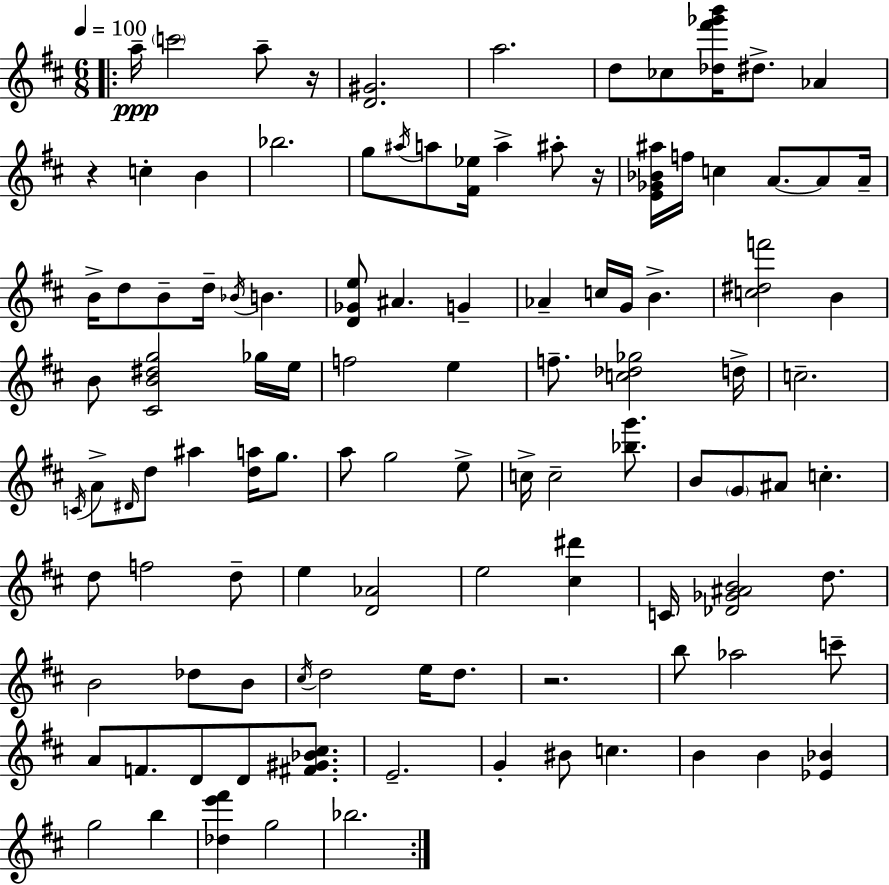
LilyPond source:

{
  \clef treble
  \numericTimeSignature
  \time 6/8
  \key d \major
  \tempo 4 = 100
  \repeat volta 2 { \bar ".|:" a''16--\ppp \parenthesize c'''2 a''8-- r16 | <d' gis'>2. | a''2. | d''8 ces''8 <des'' fis''' ges''' b'''>16 dis''8.-> aes'4 | \break r4 c''4-. b'4 | bes''2. | g''8 \acciaccatura { ais''16 } a''8 <fis' ees''>16 a''4-> ais''8-. r16 | <e' ges' bes' ais''>16 f''16 c''4 a'8.~ a'8 a'16-- | \break b'16-> d''8 b'8-- d''16-- \acciaccatura { bes'16 } b'4. | <d' ges' e''>8 ais'4. g'4-- | aes'4-- c''16 g'16 b'4.-> | <c'' dis'' f'''>2 b'4 | \break b'8 <cis' b' dis'' g''>2 ges''16 e''16 | f''2 e''4 | f''8.-- <c'' des'' ges''>2 d''16-> | c''2.-- | \break \acciaccatura { c'16 } a'8-> \grace { dis'16 } d''8 ais''4 <d'' a''>16 g''8. | a''8 g''2 e''8-> | c''16-> c''2-- <bes'' g'''>8. | b'8 \parenthesize g'8 ais'8 c''4.-. | \break d''8 f''2 d''8-- | e''4 <d' aes'>2 | e''2 <cis'' dis'''>4 | c'16 <des' ges' ais' b'>2 d''8. | \break b'2 des''8 b'8 | \acciaccatura { cis''16 } d''2 e''16 d''8. | r2. | b''8 aes''2 c'''8-- | \break a'8 f'8. d'8 d'8 <fis' gis' bes' cis''>8. | e'2.-- | g'4-. bis'8 c''4. | b'4 b'4 <ees' bes'>4 | \break g''2 b''4 | <des'' e''' fis'''>4 g''2 | bes''2. | }
}